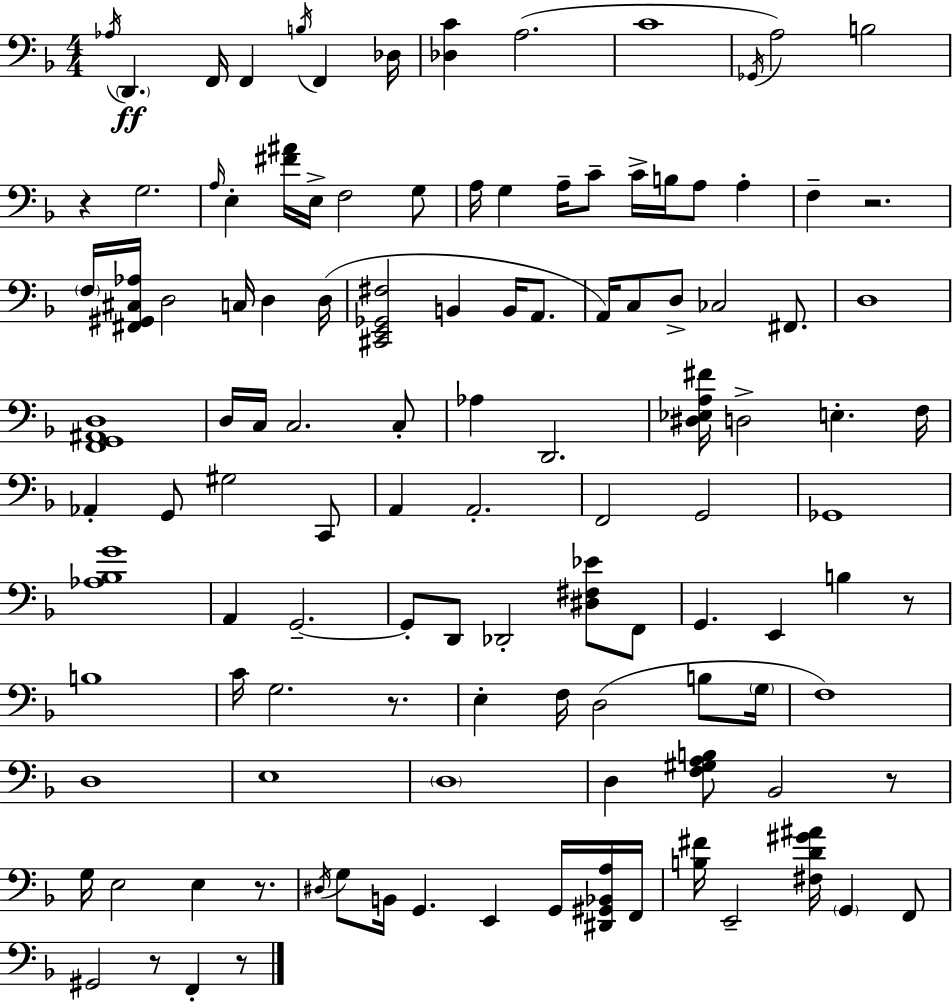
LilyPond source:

{
  \clef bass
  \numericTimeSignature
  \time 4/4
  \key f \major
  \acciaccatura { aes16 }\ff \parenthesize d,4. f,16 f,4 \acciaccatura { b16 } f,4 des16 | <des c'>4 a2.( | c'1 | \acciaccatura { ges,16 } a2) b2 | \break r4 g2. | \grace { a16 } e4-. <fis' ais'>16 e16-> f2 g8 | a16 g4 a16-- c'8-- c'16-> b16 a8 a4-. | f4-- r2. | \break \parenthesize f16 <fis, gis, cis aes>16 d2 c16 d4 d16( | <cis, e, ges, fis>2 b,4 b,16 a,8. | a,16) c8 d8-> ces2 fis,8. | d1 | \break <f, g, ais, d>1 | d16 c16 c2. c8-. | aes4 d,2. | <dis ees a fis'>16 d2-> e4.-. f16 | \break aes,4-. g,8 gis2 c,8 | a,4 a,2.-. | f,2 g,2 | ges,1 | \break <aes bes g'>1 | a,4 g,2.--~ | g,8-. d,8 des,2-. <dis fis ees'>8 f,8 | g,4. e,4 b4 r8 | \break b1 | c'16 g2. r8. | e4-. f16 d2( b8 \parenthesize g16 | f1) | \break d1 | e1 | \parenthesize d1 | d4 <f gis a b>8 bes,2 r8 | \break g16 e2 e4 r8. | \acciaccatura { dis16 } g8 b,16 g,4. e,4 g,16 <dis, gis, bes, a>16 f,16 | <b fis'>16 e,2-- <fis d' gis' ais'>16 \parenthesize g,4 f,8 | gis,2 r8 f,4-. r8 | \break \bar "|."
}